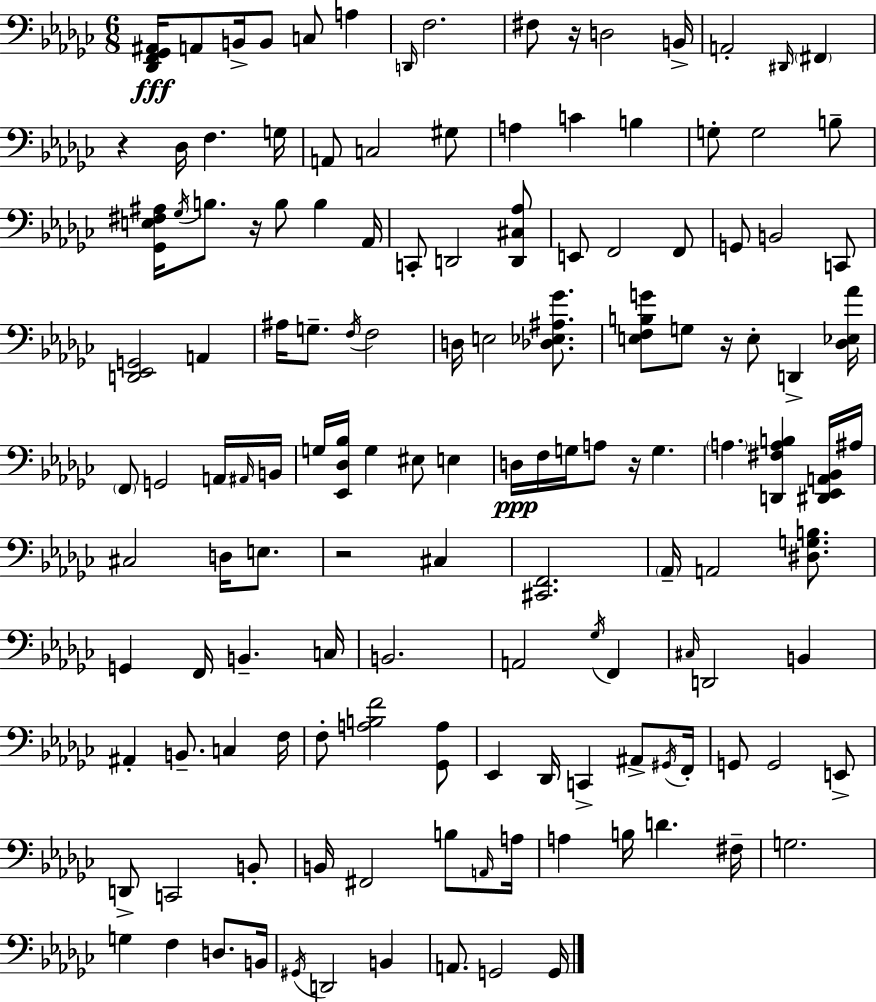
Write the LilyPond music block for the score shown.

{
  \clef bass
  \numericTimeSignature
  \time 6/8
  \key ees \minor
  <des, f, ges, ais,>16\fff a,8 b,16-> b,8 c8 a4 | \grace { d,16 } f2. | fis8 r16 d2 b,16-> | a,2-. \grace { dis,16 } \parenthesize fis,4 | \break r4 des16 f4. g16 | a,8 c2 gis8 | a4 c'4 b4 | g8-. g2 b8-- | \break <ges, e fis ais>16 \acciaccatura { ges16 } b8. r16 b8 b4 aes,16 | c,8-. d,2 <d, cis aes>8 | e,8 f,2 f,8 | g,8 b,2 c,8 | \break <d, ees, g,>2 a,4 | ais16 g8.-- \acciaccatura { f16 } f2 | d16 e2 <des ees ais ges'>8. | <e f b g'>8 g8 r16 e8-. d,4-> <des ees aes'>16 | \break \parenthesize f,8 g,2 a,16 \grace { ais,16 } b,16 | g16 <ees, des bes>16 g4 eis8 e4 | d16\ppp f16 g16 a8 r16 g4. | \parenthesize a4. <d, fis a b>4 <dis, ees, a, bes,>16 ais16 | \break cis2 d16 e8. | r2 cis4 | <cis, f,>2. | \parenthesize aes,16-- a,2 <dis g b>8. | \break g,4 f,16 b,4.-- c16 | b,2. | a,2 \acciaccatura { ges16 } f,4 | \grace { cis16 } d,2 b,4 | \break ais,4-. b,8.-- c4 f16 | f8-. <a b f'>2 <ges, a>8 | ees,4 des,16 c,4-> ais,8-> \acciaccatura { gis,16 } f,16-. | g,8 g,2 e,8-> | \break d,8-> c,2 b,8-. | b,16 fis,2 b8 \grace { a,16 } a16 | a4 b16 d'4. fis16-- | g2. | \break g4 f4 d8. b,16 | \acciaccatura { gis,16 } d,2 b,4 | a,8. g,2 g,16 | \bar "|."
}